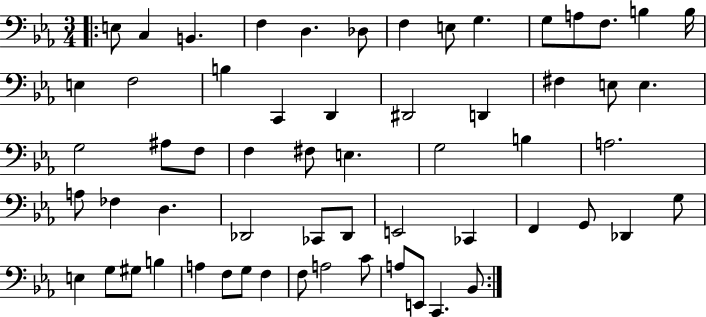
E3/e C3/q B2/q. F3/q D3/q. Db3/e F3/q E3/e G3/q. G3/e A3/e F3/e. B3/q B3/s E3/q F3/h B3/q C2/q D2/q D#2/h D2/q F#3/q E3/e E3/q. G3/h A#3/e F3/e F3/q F#3/e E3/q. G3/h B3/q A3/h. A3/e Fb3/q D3/q. Db2/h Cb2/e Db2/e E2/h Cb2/q F2/q G2/e Db2/q G3/e E3/q G3/e G#3/e B3/q A3/q F3/e G3/e F3/q F3/e A3/h C4/e A3/e E2/e C2/q. Bb2/e